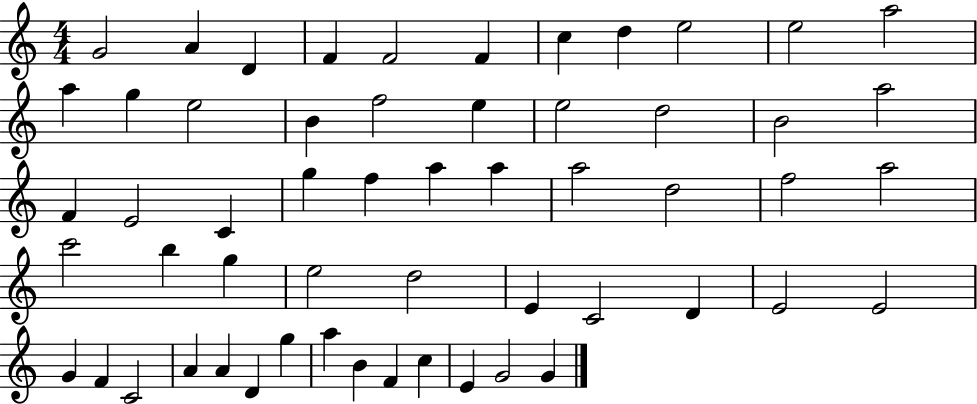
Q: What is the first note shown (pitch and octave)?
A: G4